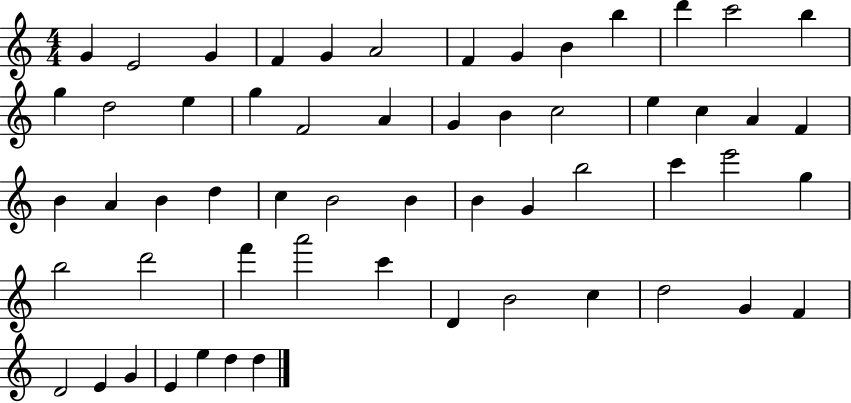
X:1
T:
M:4/4
L:1/8
K:C
G2 E4 G2 | F2 G2 A4 | F2 G2 B2 b2 | d'2 c'4 b2 |
g2 d4 e2 | g2 F4 A2 | G2 B2 c4 | e2 c2 A2 F2 |
B2 A2 B2 d2 | c2 B4 B2 | B2 G2 b4 | c'2 e'4 g2 |
b4 d'4 | f'2 a'4 c'2 | D2 B4 c2 | d4 G2 F2 |
D4 E2 G2 | E2 e2 d2 d2 |]